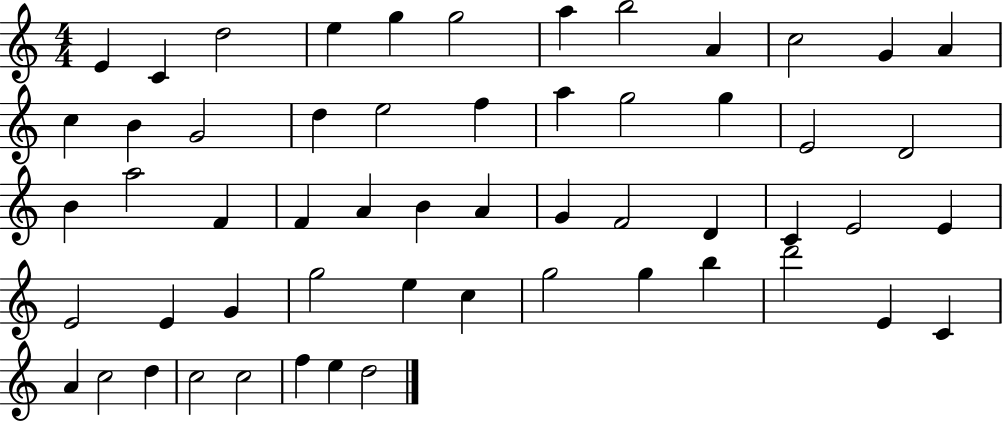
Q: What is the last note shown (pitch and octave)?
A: D5